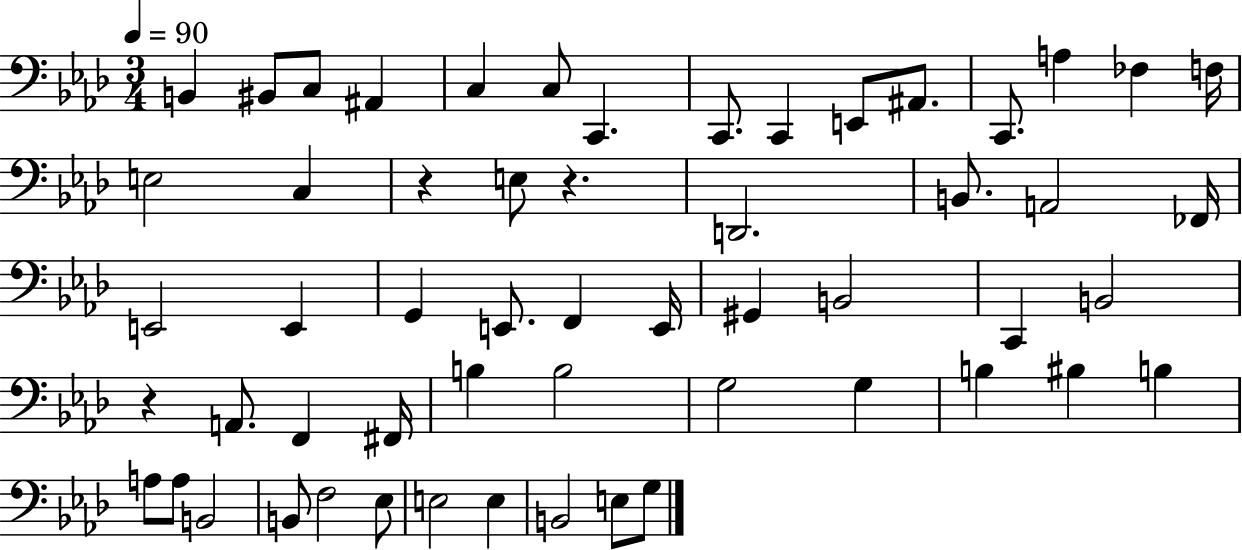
X:1
T:
M:3/4
L:1/8
Q:1/4=90
K:Ab clef=bass
=B,,2 ^B,, C, ^A,,2 | C,2 C, C,,3 | C,,3/2 C,,2 =E,, ^A,,3/2 | C,,3/2 =A,2 _F,2 =F,/2 |
=E,4 C,2 | z2 =E, z3 | =D,,6 | =B,,3/2 =A,,4 _F,,/2 |
=E,,4 =E,,2 | G,,2 =E,,3/2 F,,2 =E,,/2 | ^G,,2 =B,,4 | C,,2 =B,,4 |
z2 =A,,3/2 F,,2 ^F,,/2 | =B,2 =B,4 | G,4 G,2 | =B,2 ^B,2 =B,2 |
=A, =A, =B,,4 | =B,, F,4 E, | =E,4 =E,2 | =B,,4 =E, G, |]